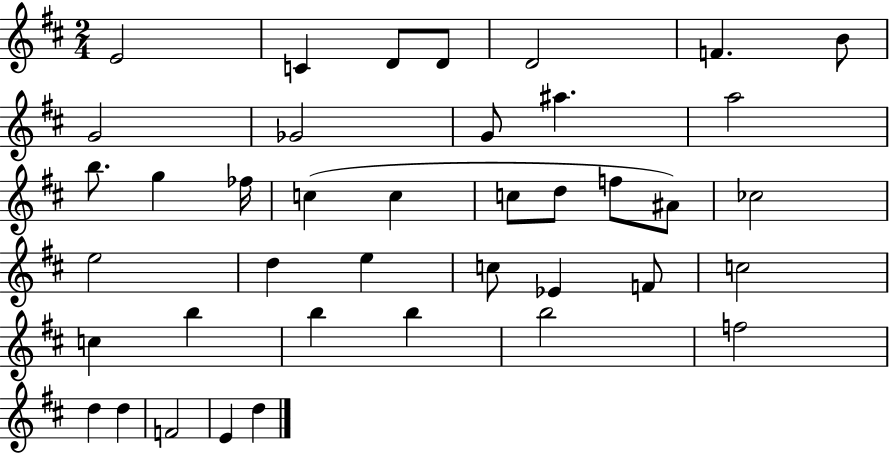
{
  \clef treble
  \numericTimeSignature
  \time 2/4
  \key d \major
  e'2 | c'4 d'8 d'8 | d'2 | f'4. b'8 | \break g'2 | ges'2 | g'8 ais''4. | a''2 | \break b''8. g''4 fes''16 | c''4( c''4 | c''8 d''8 f''8 ais'8) | ces''2 | \break e''2 | d''4 e''4 | c''8 ees'4 f'8 | c''2 | \break c''4 b''4 | b''4 b''4 | b''2 | f''2 | \break d''4 d''4 | f'2 | e'4 d''4 | \bar "|."
}